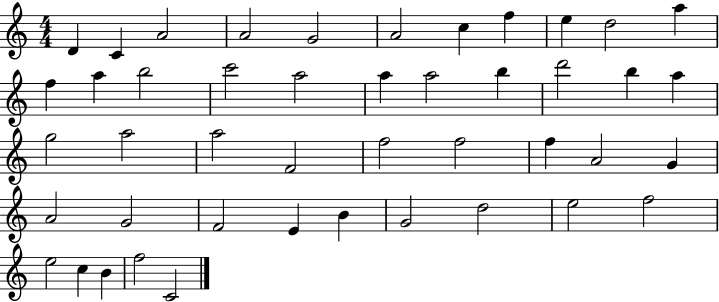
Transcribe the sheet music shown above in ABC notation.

X:1
T:
M:4/4
L:1/8
K:C
D2 C2 A4 | A4 G4 | A4 c2 f2 | e2 d4 a2 |
f2 a2 b4 | c'4 a4 | a2 a4 b2 | d'4 b2 a2 |
g4 a4 | a4 F4 | f4 f4 | f2 A4 G2 |
A4 G4 | F4 E2 B2 | G4 d4 | e4 f4 |
e4 c2 B2 | f4 C4 |]